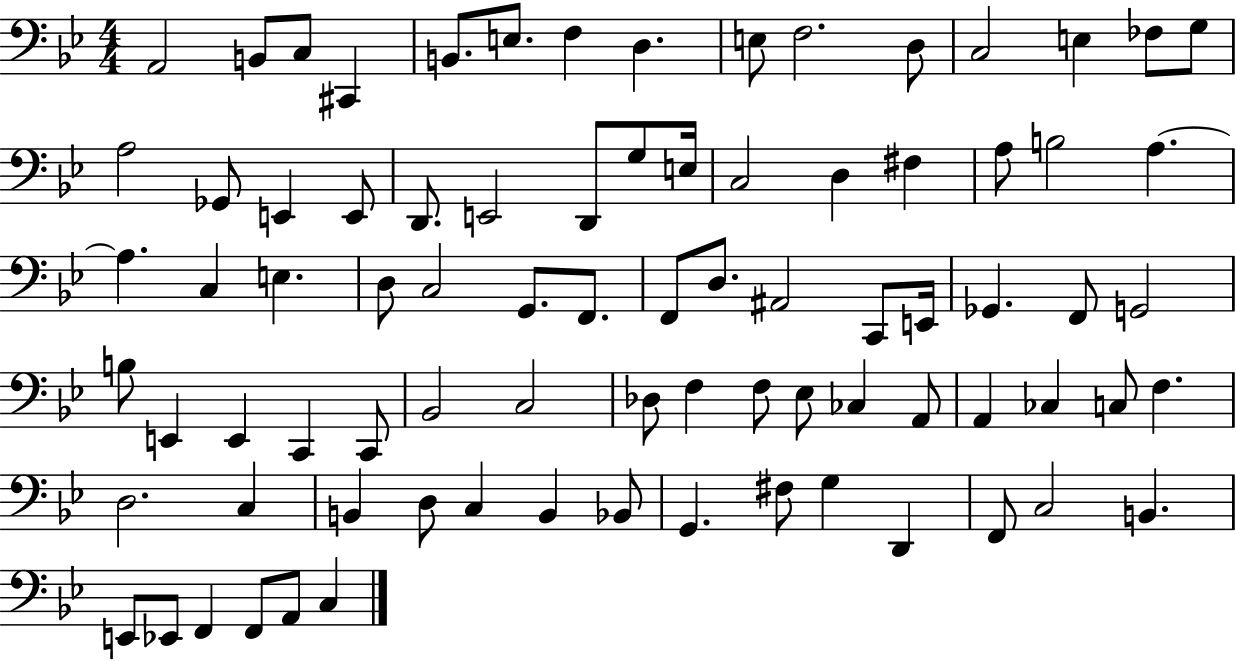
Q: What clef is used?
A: bass